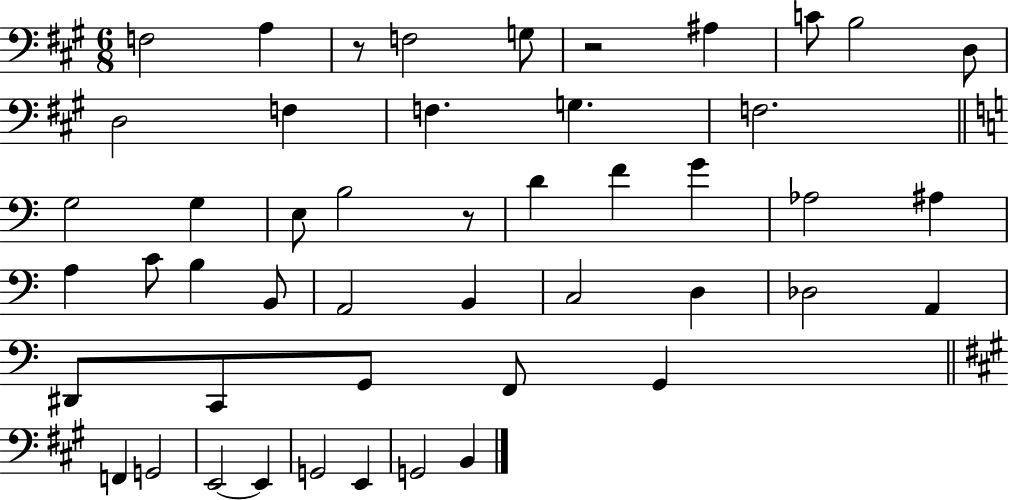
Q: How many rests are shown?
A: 3